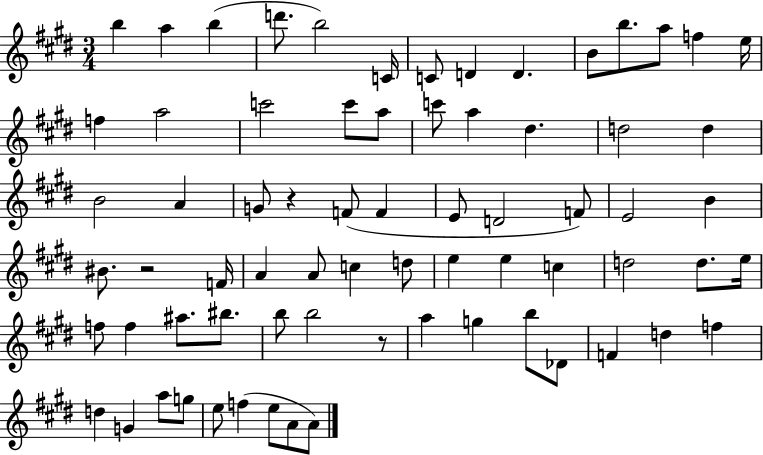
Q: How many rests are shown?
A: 3